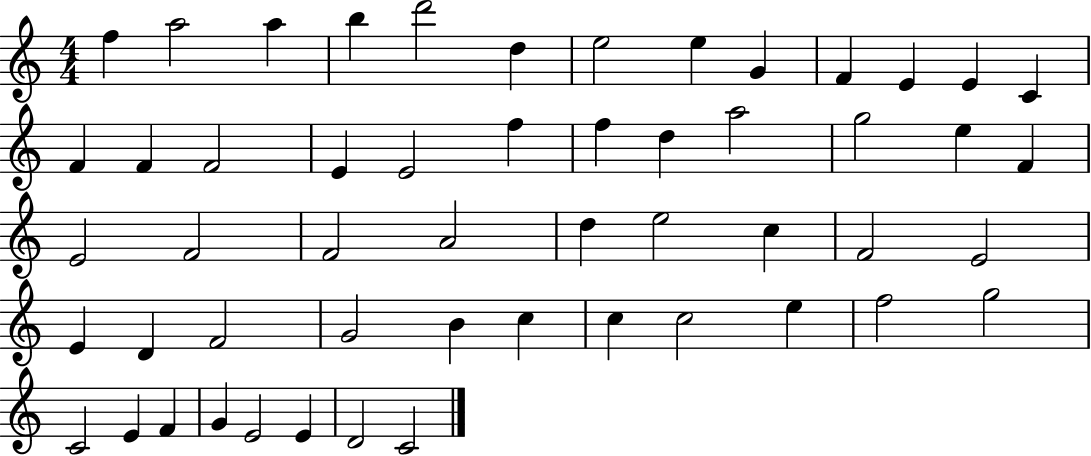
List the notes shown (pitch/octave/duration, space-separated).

F5/q A5/h A5/q B5/q D6/h D5/q E5/h E5/q G4/q F4/q E4/q E4/q C4/q F4/q F4/q F4/h E4/q E4/h F5/q F5/q D5/q A5/h G5/h E5/q F4/q E4/h F4/h F4/h A4/h D5/q E5/h C5/q F4/h E4/h E4/q D4/q F4/h G4/h B4/q C5/q C5/q C5/h E5/q F5/h G5/h C4/h E4/q F4/q G4/q E4/h E4/q D4/h C4/h